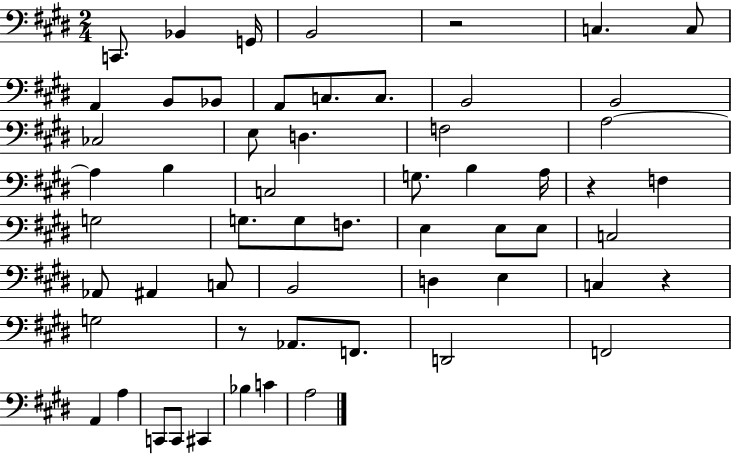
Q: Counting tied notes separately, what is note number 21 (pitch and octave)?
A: B3